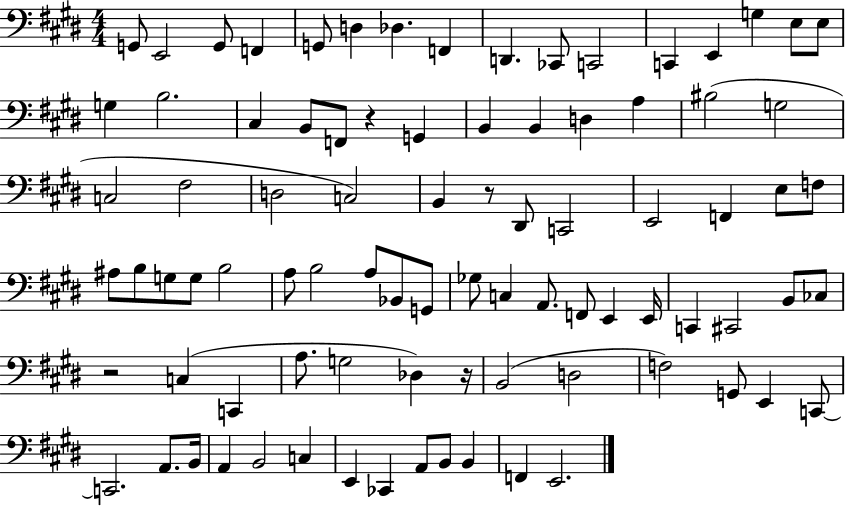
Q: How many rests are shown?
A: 4